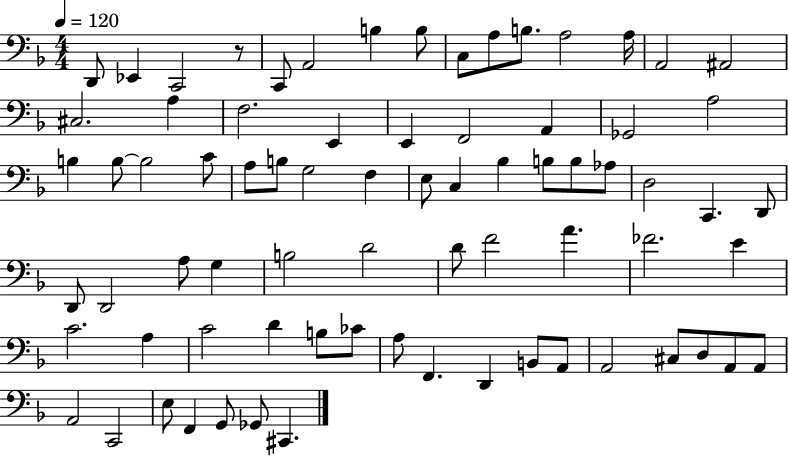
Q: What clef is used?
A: bass